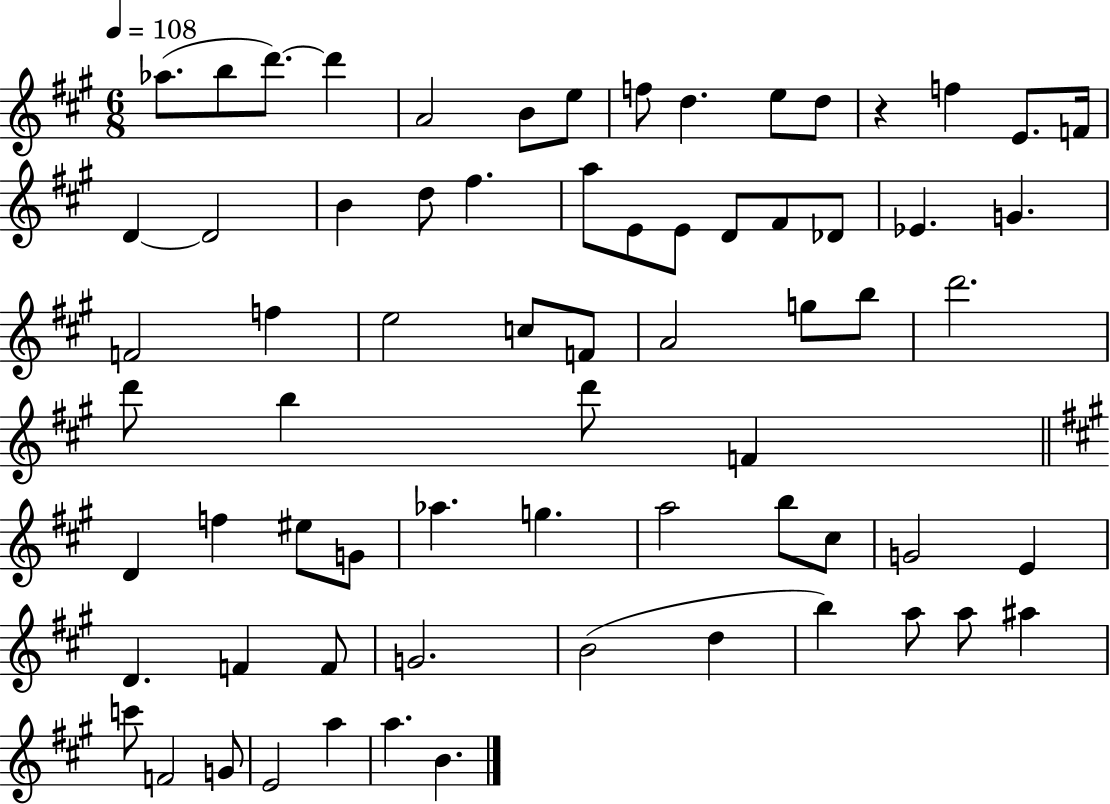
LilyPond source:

{
  \clef treble
  \numericTimeSignature
  \time 6/8
  \key a \major
  \tempo 4 = 108
  aes''8.( b''8 d'''8.~) d'''4 | a'2 b'8 e''8 | f''8 d''4. e''8 d''8 | r4 f''4 e'8. f'16 | \break d'4~ d'2 | b'4 d''8 fis''4. | a''8 e'8 e'8 d'8 fis'8 des'8 | ees'4. g'4. | \break f'2 f''4 | e''2 c''8 f'8 | a'2 g''8 b''8 | d'''2. | \break d'''8 b''4 d'''8 f'4 | \bar "||" \break \key a \major d'4 f''4 eis''8 g'8 | aes''4. g''4. | a''2 b''8 cis''8 | g'2 e'4 | \break d'4. f'4 f'8 | g'2. | b'2( d''4 | b''4) a''8 a''8 ais''4 | \break c'''8 f'2 g'8 | e'2 a''4 | a''4. b'4. | \bar "|."
}